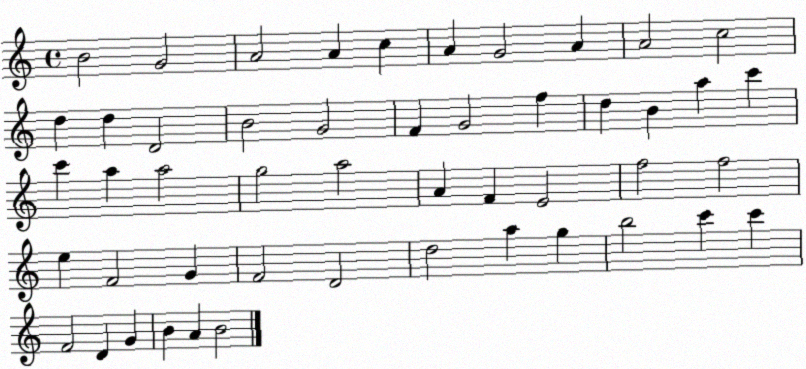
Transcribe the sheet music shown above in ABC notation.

X:1
T:
M:C
L:1/8
K:C
B4 G4 | A4 A2 c2 | A2 G4 A2 | A4 c4 |
d2 d2 D4 | B4 G4 | F2 G4 f2 | d2 B2 a2 c'2 |
c'2 a2 a4 | g4 a4 | A2 F2 E4 | f4 f4 |
e2 F4 G2 | F4 D4 | d4 a2 g2 | b4 c'2 c'2 |
F4 D2 G2 | B2 A2 B4 |]